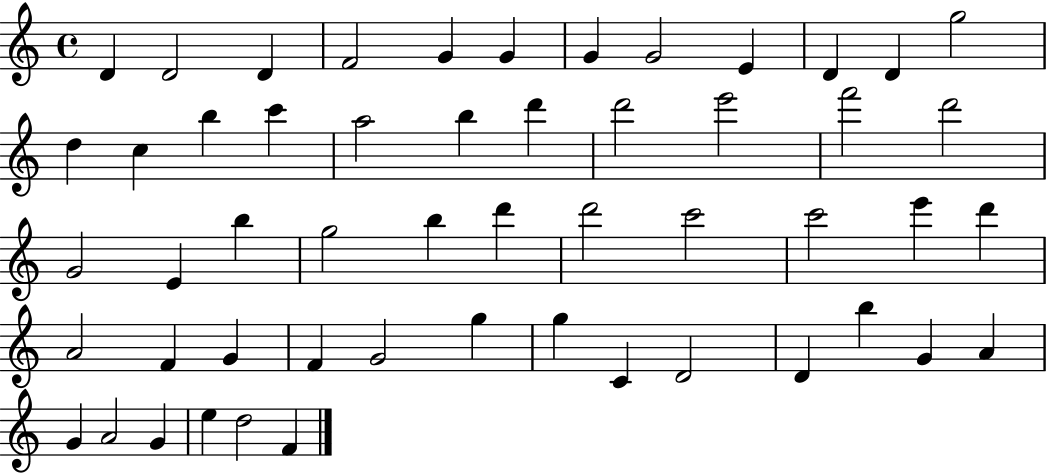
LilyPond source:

{
  \clef treble
  \time 4/4
  \defaultTimeSignature
  \key c \major
  d'4 d'2 d'4 | f'2 g'4 g'4 | g'4 g'2 e'4 | d'4 d'4 g''2 | \break d''4 c''4 b''4 c'''4 | a''2 b''4 d'''4 | d'''2 e'''2 | f'''2 d'''2 | \break g'2 e'4 b''4 | g''2 b''4 d'''4 | d'''2 c'''2 | c'''2 e'''4 d'''4 | \break a'2 f'4 g'4 | f'4 g'2 g''4 | g''4 c'4 d'2 | d'4 b''4 g'4 a'4 | \break g'4 a'2 g'4 | e''4 d''2 f'4 | \bar "|."
}